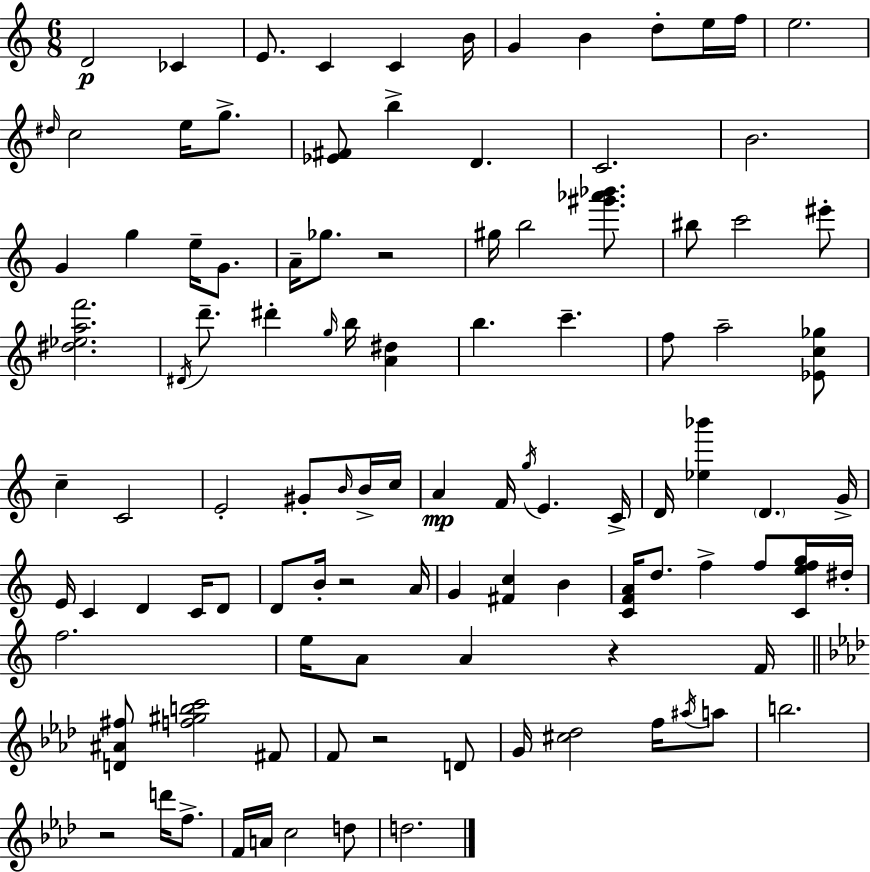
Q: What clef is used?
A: treble